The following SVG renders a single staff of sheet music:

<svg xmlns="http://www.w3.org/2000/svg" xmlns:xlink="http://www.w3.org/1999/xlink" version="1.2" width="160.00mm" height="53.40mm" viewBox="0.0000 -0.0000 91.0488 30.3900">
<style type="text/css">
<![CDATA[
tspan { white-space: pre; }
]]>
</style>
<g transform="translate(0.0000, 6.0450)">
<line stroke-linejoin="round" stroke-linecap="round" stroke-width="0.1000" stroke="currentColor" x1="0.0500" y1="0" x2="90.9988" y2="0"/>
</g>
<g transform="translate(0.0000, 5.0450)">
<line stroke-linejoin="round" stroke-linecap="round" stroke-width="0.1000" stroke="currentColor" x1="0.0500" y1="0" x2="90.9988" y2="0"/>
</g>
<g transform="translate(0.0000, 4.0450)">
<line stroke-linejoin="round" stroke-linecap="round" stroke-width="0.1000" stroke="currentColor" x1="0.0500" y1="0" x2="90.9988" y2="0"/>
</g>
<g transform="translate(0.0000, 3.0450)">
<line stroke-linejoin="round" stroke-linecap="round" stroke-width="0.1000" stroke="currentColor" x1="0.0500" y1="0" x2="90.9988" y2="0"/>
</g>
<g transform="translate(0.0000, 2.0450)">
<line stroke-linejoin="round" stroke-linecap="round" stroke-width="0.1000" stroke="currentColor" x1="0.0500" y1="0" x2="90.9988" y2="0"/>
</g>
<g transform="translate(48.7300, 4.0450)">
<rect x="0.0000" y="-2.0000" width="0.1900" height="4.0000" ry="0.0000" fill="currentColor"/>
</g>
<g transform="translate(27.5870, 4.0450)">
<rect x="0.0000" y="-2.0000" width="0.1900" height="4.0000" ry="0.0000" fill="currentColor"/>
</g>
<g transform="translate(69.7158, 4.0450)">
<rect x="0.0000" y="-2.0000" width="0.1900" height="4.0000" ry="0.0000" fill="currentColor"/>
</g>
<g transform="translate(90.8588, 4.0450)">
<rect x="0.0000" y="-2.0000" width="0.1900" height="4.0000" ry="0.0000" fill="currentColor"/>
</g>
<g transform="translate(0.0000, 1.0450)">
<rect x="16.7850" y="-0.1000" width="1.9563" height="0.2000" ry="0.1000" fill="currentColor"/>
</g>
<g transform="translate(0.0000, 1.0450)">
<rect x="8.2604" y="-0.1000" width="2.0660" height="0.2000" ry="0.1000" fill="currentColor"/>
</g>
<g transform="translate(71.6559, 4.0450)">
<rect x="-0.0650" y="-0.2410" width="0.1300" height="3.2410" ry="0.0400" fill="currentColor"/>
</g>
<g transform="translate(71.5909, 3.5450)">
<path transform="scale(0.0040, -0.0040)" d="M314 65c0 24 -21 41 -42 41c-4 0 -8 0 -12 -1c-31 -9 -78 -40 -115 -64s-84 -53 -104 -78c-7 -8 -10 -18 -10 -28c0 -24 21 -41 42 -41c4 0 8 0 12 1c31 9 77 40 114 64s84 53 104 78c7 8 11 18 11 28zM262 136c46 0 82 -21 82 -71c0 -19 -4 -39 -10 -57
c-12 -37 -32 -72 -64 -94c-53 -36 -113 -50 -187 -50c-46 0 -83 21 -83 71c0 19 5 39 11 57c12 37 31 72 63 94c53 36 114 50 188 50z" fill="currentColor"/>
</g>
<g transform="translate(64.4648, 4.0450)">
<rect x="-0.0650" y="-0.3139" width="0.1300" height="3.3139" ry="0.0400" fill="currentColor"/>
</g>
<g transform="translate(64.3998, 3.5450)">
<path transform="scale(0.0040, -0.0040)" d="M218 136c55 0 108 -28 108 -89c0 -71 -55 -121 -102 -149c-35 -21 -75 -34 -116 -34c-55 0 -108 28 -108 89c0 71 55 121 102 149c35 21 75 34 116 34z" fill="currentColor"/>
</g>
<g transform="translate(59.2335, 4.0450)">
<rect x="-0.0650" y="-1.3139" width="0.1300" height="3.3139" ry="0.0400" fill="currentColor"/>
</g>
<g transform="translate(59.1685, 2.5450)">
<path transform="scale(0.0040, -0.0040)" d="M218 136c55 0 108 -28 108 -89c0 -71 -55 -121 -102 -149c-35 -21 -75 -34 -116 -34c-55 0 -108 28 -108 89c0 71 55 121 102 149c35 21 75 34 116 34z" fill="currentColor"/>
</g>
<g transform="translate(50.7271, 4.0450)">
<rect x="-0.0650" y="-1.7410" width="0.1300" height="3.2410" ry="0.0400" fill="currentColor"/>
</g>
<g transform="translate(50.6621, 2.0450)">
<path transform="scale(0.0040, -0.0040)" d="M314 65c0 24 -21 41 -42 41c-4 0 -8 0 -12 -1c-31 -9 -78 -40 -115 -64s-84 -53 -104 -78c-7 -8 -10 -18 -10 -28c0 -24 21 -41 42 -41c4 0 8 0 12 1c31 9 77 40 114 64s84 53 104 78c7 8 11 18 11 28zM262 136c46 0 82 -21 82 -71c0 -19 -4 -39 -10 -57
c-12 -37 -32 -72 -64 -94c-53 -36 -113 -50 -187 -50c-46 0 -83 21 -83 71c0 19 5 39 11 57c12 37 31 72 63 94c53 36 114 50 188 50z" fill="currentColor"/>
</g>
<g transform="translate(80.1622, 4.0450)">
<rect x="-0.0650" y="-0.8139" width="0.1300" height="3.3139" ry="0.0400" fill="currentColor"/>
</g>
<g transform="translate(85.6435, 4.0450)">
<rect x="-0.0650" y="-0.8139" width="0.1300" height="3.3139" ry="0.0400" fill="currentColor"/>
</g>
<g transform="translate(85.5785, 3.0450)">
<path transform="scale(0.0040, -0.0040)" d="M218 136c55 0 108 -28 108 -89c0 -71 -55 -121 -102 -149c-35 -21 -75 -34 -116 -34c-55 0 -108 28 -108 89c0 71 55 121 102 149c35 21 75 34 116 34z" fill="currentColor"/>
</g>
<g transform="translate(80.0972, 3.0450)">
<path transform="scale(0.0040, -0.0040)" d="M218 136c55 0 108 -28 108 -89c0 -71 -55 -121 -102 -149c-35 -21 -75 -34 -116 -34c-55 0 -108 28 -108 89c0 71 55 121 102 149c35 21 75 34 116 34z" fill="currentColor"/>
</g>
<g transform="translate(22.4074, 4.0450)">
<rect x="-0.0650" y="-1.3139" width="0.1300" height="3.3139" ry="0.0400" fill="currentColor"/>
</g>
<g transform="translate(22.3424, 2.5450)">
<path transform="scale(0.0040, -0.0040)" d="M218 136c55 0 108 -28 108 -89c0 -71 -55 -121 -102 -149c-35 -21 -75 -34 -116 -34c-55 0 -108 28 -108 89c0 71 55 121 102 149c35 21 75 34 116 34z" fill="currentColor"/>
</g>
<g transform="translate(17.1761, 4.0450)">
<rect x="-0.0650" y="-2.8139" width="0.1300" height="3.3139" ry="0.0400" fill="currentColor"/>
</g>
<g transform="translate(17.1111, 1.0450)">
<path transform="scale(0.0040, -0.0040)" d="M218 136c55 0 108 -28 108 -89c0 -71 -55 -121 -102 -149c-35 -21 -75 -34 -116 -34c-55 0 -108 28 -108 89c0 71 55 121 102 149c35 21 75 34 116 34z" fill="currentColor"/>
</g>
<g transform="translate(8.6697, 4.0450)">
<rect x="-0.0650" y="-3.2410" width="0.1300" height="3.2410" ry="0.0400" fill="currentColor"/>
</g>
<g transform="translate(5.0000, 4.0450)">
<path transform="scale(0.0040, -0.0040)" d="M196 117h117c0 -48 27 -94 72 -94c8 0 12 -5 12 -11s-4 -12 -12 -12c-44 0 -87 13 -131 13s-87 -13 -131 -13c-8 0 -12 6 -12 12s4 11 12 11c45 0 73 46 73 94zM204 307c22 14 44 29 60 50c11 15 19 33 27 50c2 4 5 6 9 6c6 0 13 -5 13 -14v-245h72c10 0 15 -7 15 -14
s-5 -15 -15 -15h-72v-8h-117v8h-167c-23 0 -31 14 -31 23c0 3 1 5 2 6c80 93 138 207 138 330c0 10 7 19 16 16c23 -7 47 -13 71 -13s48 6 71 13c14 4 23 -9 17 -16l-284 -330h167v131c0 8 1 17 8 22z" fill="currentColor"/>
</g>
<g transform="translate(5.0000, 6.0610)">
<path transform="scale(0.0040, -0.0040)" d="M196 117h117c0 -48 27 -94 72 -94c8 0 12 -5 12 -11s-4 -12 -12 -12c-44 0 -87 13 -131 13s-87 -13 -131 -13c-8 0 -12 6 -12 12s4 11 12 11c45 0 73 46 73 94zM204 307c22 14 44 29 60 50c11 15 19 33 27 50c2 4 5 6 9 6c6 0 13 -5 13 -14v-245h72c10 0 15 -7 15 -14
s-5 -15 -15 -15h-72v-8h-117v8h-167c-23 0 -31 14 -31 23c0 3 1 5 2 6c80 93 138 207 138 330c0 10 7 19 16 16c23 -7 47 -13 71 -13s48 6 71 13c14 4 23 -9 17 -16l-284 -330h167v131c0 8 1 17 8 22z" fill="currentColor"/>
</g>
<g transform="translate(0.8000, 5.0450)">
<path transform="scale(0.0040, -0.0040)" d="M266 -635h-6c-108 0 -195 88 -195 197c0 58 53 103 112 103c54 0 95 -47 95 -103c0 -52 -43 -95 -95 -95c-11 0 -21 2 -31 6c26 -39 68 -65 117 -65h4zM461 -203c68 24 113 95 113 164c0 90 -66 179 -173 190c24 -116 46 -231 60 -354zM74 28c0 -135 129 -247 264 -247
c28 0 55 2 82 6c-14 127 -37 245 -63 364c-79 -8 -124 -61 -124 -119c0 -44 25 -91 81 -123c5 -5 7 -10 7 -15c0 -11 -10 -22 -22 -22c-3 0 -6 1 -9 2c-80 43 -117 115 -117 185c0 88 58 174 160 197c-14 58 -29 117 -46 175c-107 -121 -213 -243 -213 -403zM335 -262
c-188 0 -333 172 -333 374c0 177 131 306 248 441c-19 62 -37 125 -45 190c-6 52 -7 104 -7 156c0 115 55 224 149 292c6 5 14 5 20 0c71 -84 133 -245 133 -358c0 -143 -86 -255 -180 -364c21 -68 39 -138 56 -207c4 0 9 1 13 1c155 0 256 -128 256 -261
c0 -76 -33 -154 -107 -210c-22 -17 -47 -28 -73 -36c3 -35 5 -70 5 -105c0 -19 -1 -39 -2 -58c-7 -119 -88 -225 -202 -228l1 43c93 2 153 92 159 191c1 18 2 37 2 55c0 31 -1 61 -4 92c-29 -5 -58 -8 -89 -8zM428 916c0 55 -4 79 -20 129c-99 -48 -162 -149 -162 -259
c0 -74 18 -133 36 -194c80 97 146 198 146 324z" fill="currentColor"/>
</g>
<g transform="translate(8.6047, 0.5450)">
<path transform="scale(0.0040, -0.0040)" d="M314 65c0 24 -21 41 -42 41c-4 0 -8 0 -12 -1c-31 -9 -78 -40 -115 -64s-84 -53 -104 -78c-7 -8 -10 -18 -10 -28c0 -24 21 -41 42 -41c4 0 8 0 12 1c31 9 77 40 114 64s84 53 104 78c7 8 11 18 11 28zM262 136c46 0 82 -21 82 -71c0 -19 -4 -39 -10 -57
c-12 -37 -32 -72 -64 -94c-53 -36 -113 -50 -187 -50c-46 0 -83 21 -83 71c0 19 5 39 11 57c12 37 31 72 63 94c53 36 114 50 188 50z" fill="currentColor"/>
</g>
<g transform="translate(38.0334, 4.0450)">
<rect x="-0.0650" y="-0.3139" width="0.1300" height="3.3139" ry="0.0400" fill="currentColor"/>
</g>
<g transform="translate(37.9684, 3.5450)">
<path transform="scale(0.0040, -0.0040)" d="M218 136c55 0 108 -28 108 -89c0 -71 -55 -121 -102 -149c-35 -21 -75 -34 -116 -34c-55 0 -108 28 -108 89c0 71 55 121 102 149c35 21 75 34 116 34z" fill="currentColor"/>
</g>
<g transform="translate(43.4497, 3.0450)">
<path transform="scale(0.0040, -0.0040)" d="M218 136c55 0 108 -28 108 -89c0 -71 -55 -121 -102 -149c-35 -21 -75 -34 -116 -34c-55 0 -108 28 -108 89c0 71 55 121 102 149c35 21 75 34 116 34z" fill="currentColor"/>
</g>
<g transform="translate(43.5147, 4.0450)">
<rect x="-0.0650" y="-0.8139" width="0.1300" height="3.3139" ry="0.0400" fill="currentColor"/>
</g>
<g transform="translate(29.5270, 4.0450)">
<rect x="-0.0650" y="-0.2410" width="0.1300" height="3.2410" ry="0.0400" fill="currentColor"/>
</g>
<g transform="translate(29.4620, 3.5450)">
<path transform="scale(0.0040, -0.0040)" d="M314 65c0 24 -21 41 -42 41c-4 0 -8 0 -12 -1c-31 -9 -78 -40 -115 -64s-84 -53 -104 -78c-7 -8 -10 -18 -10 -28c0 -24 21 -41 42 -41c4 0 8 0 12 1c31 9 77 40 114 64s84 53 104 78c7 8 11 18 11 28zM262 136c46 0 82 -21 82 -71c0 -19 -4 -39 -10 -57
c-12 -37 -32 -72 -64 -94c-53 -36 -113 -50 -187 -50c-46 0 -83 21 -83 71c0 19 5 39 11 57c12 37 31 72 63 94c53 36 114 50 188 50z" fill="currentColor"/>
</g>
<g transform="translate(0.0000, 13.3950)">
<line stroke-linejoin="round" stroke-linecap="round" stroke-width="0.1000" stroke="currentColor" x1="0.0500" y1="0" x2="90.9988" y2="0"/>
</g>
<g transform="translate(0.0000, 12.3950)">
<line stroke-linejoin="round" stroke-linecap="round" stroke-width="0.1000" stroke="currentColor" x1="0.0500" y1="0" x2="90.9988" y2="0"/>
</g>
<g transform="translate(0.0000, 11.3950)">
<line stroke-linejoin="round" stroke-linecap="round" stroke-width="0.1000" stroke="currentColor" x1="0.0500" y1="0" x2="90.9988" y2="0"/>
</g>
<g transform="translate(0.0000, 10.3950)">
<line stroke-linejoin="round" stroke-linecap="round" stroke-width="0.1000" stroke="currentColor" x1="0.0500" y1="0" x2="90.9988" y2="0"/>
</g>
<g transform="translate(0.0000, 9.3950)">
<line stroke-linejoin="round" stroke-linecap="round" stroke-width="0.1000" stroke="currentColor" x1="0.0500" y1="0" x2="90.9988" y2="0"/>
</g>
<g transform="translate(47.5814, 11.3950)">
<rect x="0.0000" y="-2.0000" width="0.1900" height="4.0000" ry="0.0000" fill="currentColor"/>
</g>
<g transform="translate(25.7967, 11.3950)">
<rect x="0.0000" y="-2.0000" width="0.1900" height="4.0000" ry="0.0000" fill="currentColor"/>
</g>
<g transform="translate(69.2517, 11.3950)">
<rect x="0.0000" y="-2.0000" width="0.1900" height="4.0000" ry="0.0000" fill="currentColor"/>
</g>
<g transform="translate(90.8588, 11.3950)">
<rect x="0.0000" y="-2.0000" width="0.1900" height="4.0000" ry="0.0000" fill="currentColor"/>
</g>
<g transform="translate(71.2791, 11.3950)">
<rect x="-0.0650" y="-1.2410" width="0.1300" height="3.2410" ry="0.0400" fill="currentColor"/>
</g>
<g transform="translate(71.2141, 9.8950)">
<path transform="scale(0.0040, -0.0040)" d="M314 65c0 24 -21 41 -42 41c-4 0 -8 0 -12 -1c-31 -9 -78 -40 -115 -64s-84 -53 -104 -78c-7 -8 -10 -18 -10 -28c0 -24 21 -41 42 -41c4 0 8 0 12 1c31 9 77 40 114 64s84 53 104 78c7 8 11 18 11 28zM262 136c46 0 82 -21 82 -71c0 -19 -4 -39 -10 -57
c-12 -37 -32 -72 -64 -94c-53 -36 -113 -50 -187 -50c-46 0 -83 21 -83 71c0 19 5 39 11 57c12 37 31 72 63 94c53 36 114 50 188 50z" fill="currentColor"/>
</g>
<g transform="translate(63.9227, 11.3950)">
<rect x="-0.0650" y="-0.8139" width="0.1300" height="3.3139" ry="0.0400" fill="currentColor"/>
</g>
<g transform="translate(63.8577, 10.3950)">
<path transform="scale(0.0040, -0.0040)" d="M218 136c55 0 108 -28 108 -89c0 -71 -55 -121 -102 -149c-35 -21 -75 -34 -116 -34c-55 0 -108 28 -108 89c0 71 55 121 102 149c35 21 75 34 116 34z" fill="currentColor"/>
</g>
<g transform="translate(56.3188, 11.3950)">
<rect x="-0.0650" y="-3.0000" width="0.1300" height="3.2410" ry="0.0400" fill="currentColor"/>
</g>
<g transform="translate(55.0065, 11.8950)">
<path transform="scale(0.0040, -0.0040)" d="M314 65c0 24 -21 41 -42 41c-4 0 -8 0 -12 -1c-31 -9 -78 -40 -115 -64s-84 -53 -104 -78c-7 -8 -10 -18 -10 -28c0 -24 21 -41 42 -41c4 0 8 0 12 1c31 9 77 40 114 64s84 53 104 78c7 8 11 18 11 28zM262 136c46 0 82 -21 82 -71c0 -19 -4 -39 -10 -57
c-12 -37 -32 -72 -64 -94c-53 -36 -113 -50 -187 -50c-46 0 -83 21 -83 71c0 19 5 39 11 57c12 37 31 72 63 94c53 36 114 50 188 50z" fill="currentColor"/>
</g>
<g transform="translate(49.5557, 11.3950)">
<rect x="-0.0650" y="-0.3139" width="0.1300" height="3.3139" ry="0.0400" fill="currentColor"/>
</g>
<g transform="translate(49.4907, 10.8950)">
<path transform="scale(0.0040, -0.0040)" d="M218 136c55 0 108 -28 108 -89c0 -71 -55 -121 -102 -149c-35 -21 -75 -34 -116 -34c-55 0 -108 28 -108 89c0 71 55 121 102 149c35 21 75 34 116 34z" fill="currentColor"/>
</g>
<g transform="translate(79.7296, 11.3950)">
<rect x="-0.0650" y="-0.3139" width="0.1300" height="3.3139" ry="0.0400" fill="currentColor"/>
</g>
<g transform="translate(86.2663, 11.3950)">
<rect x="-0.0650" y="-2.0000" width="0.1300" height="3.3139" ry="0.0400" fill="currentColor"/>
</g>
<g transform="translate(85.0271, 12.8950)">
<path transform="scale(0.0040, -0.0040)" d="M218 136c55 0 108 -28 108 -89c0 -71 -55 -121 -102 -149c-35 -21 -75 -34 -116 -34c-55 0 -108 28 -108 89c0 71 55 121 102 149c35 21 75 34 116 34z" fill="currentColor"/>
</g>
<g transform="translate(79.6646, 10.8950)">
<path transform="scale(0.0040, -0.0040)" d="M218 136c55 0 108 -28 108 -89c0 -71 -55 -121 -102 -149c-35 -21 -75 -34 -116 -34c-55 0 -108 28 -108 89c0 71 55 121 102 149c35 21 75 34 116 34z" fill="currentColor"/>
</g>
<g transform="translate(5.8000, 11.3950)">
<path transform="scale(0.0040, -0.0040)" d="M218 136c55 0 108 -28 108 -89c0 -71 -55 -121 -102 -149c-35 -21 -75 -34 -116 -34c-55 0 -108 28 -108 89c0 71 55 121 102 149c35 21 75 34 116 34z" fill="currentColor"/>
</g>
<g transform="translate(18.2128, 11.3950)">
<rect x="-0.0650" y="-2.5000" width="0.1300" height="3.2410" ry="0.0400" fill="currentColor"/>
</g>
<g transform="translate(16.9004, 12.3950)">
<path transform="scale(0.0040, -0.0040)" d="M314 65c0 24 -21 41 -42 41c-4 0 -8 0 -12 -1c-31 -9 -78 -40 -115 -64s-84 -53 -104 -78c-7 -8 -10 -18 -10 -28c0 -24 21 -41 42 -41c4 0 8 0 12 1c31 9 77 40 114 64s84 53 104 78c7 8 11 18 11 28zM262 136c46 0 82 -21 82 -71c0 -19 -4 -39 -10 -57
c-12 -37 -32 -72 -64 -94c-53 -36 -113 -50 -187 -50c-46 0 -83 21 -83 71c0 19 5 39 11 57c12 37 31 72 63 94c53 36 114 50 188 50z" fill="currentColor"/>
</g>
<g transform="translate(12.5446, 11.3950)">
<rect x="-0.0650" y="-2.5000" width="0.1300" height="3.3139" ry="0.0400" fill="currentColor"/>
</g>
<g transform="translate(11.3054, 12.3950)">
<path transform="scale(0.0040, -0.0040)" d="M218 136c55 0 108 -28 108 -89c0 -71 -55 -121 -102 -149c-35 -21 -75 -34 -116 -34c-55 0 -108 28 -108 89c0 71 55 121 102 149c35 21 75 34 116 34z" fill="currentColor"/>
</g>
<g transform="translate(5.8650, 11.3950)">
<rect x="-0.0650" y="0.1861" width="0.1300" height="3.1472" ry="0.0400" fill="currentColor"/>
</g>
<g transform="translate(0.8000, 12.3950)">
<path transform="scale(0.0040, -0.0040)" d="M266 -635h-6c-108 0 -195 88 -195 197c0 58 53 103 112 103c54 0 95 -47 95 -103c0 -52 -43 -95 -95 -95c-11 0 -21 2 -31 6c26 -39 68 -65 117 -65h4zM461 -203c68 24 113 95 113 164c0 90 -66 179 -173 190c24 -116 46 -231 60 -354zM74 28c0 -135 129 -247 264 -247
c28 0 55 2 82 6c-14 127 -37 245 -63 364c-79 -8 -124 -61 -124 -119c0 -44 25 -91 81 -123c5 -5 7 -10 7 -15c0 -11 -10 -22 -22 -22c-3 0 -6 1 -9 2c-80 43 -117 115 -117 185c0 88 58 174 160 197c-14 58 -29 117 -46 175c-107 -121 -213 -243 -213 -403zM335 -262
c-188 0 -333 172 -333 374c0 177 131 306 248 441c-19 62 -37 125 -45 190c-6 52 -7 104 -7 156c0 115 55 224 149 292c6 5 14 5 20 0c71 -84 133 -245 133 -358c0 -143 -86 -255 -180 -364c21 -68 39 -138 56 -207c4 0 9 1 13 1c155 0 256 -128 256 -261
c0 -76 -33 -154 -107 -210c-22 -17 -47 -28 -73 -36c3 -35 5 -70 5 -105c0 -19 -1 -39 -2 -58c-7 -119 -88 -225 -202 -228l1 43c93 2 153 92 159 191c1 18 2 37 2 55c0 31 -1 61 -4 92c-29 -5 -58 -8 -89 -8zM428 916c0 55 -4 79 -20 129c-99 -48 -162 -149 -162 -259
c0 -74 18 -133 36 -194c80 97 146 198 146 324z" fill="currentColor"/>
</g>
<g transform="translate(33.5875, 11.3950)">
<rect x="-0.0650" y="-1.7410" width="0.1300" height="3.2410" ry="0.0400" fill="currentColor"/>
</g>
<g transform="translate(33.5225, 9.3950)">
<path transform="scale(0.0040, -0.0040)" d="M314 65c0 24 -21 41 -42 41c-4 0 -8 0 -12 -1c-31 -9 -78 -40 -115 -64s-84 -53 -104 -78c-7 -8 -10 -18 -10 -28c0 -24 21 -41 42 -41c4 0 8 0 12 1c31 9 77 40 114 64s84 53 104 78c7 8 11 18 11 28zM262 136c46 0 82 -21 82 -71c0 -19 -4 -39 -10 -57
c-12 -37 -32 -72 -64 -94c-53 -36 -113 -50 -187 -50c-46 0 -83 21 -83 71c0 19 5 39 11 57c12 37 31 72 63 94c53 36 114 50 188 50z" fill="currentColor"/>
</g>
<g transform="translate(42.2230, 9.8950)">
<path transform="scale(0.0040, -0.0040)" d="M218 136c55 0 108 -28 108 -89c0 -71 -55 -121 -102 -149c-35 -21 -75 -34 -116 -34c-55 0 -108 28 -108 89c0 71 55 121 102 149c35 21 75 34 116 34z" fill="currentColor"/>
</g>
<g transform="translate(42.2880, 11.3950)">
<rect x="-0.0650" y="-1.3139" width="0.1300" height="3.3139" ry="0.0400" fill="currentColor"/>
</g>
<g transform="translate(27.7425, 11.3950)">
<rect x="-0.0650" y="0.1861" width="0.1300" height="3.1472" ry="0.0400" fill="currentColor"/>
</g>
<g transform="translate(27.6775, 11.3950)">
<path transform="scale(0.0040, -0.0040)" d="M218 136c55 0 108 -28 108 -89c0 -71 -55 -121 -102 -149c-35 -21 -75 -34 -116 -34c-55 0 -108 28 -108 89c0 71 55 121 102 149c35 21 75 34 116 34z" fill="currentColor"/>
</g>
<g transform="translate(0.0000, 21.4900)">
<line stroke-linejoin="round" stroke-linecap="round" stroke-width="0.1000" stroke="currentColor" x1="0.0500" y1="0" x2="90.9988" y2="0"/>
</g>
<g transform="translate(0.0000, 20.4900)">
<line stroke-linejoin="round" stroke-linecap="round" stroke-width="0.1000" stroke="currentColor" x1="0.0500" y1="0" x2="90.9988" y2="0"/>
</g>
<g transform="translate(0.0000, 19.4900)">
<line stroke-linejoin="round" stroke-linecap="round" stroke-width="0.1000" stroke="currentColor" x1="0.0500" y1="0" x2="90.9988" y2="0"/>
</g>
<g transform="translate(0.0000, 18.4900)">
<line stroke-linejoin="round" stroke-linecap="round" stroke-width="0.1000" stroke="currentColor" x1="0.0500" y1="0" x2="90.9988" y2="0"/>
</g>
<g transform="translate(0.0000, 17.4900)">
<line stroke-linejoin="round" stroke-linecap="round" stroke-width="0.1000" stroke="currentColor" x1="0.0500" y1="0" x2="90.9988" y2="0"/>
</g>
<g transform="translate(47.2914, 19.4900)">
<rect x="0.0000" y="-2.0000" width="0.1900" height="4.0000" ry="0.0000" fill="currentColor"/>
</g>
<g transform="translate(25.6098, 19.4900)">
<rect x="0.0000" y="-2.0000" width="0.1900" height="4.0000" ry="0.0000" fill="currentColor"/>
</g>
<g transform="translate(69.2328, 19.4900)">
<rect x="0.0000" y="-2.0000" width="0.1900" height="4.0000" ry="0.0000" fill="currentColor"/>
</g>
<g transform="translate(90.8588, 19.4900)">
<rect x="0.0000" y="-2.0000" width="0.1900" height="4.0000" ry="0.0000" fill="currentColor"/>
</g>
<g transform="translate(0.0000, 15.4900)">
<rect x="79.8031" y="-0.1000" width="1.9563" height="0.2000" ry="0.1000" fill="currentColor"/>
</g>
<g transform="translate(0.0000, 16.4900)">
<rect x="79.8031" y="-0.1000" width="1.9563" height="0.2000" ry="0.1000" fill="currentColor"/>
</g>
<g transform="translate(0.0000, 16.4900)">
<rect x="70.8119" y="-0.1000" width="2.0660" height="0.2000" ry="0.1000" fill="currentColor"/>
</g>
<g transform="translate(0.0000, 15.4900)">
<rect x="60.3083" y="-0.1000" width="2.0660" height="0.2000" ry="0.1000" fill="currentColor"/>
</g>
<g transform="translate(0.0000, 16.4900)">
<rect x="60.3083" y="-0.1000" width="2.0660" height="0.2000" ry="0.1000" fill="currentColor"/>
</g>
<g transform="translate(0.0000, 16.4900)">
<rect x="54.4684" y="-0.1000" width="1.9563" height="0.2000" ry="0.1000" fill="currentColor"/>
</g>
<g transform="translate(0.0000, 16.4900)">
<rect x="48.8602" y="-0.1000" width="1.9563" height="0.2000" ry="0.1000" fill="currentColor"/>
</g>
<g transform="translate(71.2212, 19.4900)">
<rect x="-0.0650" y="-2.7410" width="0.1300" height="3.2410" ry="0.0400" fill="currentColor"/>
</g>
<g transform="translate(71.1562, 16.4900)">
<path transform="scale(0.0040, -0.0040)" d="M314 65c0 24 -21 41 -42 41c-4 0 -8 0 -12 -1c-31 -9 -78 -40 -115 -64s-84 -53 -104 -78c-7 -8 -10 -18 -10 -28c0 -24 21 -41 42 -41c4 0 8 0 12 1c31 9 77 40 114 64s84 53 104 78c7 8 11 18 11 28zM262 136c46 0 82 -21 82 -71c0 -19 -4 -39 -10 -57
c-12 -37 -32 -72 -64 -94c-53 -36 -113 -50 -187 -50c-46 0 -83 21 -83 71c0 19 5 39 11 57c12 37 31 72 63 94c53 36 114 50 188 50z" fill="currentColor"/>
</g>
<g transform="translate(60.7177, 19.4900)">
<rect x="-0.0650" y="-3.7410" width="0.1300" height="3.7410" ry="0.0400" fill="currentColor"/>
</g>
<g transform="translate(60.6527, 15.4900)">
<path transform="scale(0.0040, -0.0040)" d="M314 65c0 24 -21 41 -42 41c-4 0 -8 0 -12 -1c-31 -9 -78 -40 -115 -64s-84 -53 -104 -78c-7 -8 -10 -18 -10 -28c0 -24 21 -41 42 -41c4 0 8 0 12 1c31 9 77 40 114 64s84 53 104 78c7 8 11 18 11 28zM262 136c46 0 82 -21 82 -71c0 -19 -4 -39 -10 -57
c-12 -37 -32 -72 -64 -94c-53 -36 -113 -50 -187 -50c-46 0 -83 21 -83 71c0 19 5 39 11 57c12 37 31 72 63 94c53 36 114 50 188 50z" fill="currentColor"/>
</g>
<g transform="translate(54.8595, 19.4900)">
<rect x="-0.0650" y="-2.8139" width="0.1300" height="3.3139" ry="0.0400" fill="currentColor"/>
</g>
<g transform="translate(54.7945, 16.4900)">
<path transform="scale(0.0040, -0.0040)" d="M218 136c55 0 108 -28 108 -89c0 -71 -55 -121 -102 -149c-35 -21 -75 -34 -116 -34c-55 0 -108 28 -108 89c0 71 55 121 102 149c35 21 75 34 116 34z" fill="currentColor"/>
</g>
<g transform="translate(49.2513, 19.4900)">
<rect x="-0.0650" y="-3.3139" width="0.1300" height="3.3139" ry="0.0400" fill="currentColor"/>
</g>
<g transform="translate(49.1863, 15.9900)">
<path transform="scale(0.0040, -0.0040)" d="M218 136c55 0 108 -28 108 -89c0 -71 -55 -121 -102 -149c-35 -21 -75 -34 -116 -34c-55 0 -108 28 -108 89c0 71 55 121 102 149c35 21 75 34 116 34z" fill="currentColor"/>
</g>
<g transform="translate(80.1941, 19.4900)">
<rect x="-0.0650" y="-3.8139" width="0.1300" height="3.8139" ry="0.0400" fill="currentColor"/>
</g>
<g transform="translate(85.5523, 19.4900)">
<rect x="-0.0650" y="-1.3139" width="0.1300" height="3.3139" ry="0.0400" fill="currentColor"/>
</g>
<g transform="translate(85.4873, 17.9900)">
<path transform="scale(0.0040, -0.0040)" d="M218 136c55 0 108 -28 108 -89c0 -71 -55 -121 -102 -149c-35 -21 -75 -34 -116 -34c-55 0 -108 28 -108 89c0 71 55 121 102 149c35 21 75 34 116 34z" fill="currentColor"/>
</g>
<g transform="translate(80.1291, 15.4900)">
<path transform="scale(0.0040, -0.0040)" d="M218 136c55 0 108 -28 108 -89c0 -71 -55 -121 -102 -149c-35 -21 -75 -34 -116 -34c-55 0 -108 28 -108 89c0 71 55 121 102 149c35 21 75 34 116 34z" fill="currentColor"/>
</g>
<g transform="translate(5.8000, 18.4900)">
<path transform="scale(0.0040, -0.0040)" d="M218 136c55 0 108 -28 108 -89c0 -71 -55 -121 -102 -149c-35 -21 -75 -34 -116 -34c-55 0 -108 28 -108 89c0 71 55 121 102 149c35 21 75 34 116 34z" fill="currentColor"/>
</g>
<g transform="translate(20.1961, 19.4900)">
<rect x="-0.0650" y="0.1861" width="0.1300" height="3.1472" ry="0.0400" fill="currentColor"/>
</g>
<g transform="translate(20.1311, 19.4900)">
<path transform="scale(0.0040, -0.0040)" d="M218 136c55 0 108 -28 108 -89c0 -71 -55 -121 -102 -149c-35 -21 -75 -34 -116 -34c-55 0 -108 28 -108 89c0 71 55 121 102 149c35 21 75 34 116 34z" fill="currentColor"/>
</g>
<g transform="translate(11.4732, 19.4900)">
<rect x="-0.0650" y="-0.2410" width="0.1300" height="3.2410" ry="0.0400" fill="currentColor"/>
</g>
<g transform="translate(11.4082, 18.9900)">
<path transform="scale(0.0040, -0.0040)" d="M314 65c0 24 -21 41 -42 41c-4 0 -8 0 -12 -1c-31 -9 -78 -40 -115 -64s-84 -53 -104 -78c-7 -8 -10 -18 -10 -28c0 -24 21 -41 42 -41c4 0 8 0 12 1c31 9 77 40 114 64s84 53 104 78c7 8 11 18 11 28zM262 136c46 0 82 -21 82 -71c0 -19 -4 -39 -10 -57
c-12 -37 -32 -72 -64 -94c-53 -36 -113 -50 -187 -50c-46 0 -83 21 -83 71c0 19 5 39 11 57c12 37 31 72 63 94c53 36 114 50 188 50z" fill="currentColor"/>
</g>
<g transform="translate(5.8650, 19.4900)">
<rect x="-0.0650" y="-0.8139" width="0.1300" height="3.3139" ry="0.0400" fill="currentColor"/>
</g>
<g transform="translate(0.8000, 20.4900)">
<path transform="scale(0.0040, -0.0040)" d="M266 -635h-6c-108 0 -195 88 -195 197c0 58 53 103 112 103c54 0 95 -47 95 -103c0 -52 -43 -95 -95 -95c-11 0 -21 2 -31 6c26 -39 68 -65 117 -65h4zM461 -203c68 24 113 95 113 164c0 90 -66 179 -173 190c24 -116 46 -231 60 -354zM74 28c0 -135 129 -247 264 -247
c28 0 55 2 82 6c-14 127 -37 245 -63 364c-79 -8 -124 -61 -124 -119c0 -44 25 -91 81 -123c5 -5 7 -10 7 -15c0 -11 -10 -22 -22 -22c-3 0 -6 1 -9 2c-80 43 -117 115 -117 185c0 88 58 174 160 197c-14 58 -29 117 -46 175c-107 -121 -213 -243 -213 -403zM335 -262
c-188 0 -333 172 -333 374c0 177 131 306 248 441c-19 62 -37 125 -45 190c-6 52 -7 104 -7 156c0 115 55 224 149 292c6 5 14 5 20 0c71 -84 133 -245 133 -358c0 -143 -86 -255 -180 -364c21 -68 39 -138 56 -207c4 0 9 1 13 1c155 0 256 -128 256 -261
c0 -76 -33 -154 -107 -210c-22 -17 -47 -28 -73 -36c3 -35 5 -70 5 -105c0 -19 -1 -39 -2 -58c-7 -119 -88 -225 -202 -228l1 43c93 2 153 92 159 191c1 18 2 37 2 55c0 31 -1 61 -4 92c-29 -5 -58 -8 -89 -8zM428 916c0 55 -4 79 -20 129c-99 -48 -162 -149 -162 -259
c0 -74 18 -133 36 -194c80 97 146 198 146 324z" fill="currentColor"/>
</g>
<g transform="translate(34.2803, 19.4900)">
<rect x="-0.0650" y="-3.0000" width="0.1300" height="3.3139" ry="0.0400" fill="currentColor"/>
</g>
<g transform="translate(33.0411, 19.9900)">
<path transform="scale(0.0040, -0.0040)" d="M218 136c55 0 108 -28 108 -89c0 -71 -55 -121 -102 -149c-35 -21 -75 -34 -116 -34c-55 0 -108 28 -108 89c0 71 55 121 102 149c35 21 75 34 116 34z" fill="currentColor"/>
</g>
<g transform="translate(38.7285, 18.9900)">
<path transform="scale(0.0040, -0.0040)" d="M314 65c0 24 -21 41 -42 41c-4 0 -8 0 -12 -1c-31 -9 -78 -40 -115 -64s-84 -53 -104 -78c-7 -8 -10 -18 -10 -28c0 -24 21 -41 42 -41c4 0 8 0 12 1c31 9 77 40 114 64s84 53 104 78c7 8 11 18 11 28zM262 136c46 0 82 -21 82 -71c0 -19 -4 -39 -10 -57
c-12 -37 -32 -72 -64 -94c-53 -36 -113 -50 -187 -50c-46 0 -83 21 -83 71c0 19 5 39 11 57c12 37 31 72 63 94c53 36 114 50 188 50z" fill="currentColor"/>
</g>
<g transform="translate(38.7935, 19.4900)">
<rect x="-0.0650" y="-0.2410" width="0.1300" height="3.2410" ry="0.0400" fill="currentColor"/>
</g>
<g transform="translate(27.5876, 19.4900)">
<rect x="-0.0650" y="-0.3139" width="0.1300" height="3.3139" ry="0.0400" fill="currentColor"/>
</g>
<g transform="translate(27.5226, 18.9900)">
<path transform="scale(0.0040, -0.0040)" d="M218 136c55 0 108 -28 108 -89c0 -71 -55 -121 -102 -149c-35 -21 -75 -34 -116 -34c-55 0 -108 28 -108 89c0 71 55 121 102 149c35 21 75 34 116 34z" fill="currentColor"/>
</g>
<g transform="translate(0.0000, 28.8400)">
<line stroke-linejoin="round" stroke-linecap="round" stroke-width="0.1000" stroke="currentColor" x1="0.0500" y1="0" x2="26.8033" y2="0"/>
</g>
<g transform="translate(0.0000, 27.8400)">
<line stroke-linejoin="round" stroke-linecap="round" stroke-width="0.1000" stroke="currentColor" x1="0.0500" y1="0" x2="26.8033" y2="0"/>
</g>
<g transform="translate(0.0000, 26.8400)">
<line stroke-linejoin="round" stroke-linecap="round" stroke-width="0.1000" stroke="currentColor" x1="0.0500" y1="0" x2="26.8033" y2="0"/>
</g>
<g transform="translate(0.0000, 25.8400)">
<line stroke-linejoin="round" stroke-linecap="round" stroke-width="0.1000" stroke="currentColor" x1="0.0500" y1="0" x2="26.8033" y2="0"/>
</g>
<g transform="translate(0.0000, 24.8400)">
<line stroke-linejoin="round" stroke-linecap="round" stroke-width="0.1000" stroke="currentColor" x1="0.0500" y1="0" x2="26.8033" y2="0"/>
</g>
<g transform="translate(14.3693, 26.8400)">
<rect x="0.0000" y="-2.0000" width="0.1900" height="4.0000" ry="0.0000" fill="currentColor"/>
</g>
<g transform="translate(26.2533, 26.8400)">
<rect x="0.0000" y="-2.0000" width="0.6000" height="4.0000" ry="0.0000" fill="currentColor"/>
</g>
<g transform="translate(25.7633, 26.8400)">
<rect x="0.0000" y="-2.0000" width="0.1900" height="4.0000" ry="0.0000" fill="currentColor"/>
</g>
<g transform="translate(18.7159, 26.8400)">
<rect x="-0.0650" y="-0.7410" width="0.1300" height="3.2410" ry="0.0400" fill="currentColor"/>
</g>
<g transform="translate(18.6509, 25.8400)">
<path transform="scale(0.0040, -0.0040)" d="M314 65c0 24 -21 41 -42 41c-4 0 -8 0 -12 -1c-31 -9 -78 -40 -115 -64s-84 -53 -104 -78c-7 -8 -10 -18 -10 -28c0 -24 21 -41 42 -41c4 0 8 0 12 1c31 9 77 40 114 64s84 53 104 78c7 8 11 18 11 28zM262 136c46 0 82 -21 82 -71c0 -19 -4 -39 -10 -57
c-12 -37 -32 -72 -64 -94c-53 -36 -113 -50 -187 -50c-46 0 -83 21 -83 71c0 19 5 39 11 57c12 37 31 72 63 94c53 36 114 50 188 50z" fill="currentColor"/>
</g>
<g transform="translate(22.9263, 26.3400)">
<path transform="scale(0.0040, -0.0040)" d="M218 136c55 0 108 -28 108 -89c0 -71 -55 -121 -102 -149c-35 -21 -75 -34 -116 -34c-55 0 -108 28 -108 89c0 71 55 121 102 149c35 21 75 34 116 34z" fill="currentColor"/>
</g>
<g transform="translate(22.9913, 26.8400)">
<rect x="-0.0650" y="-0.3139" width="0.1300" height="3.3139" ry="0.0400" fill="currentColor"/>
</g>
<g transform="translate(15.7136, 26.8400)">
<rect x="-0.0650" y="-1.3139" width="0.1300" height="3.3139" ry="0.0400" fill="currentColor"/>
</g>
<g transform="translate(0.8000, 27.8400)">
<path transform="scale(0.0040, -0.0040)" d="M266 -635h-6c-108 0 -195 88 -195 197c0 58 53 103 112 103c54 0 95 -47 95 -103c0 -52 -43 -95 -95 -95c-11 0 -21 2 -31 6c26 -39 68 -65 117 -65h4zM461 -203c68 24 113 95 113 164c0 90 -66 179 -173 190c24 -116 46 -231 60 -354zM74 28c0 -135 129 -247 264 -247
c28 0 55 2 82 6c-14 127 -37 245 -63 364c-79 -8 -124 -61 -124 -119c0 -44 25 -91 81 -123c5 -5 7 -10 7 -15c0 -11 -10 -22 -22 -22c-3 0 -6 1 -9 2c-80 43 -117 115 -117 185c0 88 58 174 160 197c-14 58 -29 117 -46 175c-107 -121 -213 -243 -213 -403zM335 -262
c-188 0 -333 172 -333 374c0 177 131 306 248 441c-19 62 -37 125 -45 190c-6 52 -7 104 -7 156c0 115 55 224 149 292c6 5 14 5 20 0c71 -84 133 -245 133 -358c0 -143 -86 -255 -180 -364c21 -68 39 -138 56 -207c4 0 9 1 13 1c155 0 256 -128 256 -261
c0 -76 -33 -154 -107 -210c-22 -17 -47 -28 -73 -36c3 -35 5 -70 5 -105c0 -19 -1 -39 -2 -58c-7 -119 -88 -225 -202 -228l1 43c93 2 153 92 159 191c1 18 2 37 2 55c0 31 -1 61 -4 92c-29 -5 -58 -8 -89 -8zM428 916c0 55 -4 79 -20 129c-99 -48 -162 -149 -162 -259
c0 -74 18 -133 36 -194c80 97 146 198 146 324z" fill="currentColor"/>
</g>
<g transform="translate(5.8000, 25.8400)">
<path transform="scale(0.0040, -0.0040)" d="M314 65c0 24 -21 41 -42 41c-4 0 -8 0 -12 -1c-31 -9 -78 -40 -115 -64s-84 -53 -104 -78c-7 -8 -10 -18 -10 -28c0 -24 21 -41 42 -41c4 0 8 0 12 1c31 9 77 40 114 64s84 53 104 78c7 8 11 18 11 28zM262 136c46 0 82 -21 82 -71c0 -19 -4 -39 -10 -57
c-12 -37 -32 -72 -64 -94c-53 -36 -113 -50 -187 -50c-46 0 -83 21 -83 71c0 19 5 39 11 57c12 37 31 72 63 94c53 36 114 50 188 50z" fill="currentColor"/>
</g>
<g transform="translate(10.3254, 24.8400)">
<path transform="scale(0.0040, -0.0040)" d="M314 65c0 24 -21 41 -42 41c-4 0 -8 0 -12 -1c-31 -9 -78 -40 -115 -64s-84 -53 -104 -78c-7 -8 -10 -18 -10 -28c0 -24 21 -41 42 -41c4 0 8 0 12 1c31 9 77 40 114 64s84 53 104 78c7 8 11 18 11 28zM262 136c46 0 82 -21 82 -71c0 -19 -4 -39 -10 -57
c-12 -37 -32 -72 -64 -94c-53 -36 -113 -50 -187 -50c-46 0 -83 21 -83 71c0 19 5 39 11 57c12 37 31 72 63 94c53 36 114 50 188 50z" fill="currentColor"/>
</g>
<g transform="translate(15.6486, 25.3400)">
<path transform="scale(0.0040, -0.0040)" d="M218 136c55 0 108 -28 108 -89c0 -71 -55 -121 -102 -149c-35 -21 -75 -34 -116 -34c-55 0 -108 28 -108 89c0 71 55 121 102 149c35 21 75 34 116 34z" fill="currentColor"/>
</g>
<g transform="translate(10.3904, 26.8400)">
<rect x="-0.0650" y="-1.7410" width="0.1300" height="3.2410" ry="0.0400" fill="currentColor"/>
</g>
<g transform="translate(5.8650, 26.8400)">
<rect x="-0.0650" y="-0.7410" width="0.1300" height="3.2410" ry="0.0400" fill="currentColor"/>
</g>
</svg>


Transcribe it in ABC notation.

X:1
T:
M:4/4
L:1/8
K:C
b4 a2 e2 | c4 c2 d2 | f4 e2 c2 | c4 d2 d2 |
B2 G2 G4 | B2 f4 e2 | c2 A4 d2 | e4 c2 F2 |
d2 c4 B2 | c2 A2 c4 | b2 a2 c'4 | a4 c'2 e2 |
d4 f4 | e2 d4 c2 |]